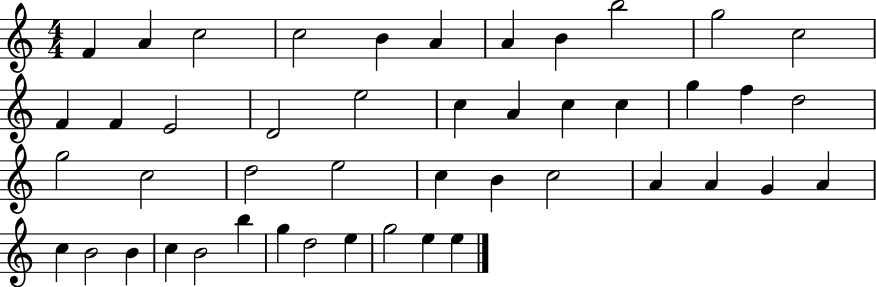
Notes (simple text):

F4/q A4/q C5/h C5/h B4/q A4/q A4/q B4/q B5/h G5/h C5/h F4/q F4/q E4/h D4/h E5/h C5/q A4/q C5/q C5/q G5/q F5/q D5/h G5/h C5/h D5/h E5/h C5/q B4/q C5/h A4/q A4/q G4/q A4/q C5/q B4/h B4/q C5/q B4/h B5/q G5/q D5/h E5/q G5/h E5/q E5/q